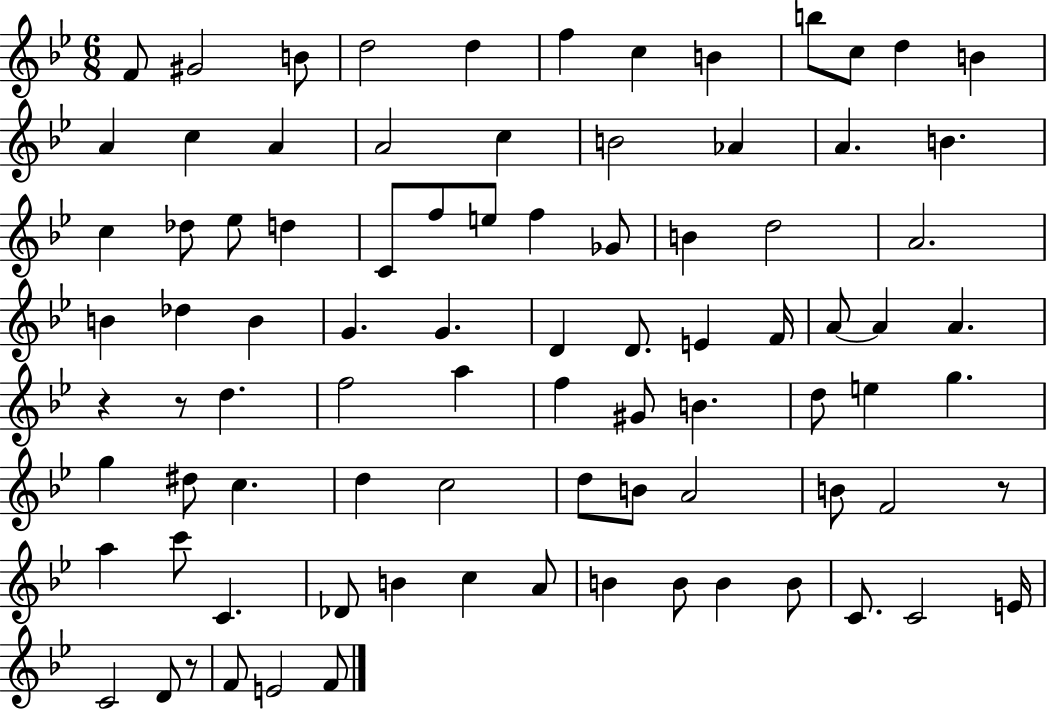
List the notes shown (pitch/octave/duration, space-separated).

F4/e G#4/h B4/e D5/h D5/q F5/q C5/q B4/q B5/e C5/e D5/q B4/q A4/q C5/q A4/q A4/h C5/q B4/h Ab4/q A4/q. B4/q. C5/q Db5/e Eb5/e D5/q C4/e F5/e E5/e F5/q Gb4/e B4/q D5/h A4/h. B4/q Db5/q B4/q G4/q. G4/q. D4/q D4/e. E4/q F4/s A4/e A4/q A4/q. R/q R/e D5/q. F5/h A5/q F5/q G#4/e B4/q. D5/e E5/q G5/q. G5/q D#5/e C5/q. D5/q C5/h D5/e B4/e A4/h B4/e F4/h R/e A5/q C6/e C4/q. Db4/e B4/q C5/q A4/e B4/q B4/e B4/q B4/e C4/e. C4/h E4/s C4/h D4/e R/e F4/e E4/h F4/e